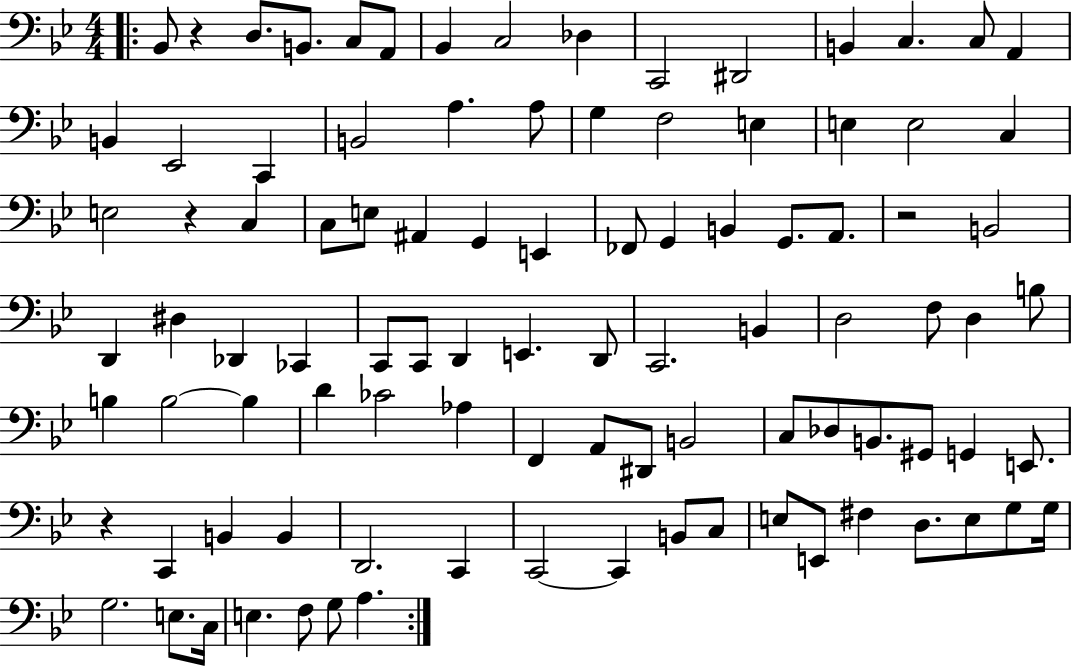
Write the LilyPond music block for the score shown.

{
  \clef bass
  \numericTimeSignature
  \time 4/4
  \key bes \major
  \repeat volta 2 { \bar ".|:" bes,8 r4 d8. b,8. c8 a,8 | bes,4 c2 des4 | c,2 dis,2 | b,4 c4. c8 a,4 | \break b,4 ees,2 c,4 | b,2 a4. a8 | g4 f2 e4 | e4 e2 c4 | \break e2 r4 c4 | c8 e8 ais,4 g,4 e,4 | fes,8 g,4 b,4 g,8. a,8. | r2 b,2 | \break d,4 dis4 des,4 ces,4 | c,8 c,8 d,4 e,4. d,8 | c,2. b,4 | d2 f8 d4 b8 | \break b4 b2~ b4 | d'4 ces'2 aes4 | f,4 a,8 dis,8 b,2 | c8 des8 b,8. gis,8 g,4 e,8. | \break r4 c,4 b,4 b,4 | d,2. c,4 | c,2~ c,4 b,8 c8 | e8 e,8 fis4 d8. e8 g8 g16 | \break g2. e8. c16 | e4. f8 g8 a4. | }
}